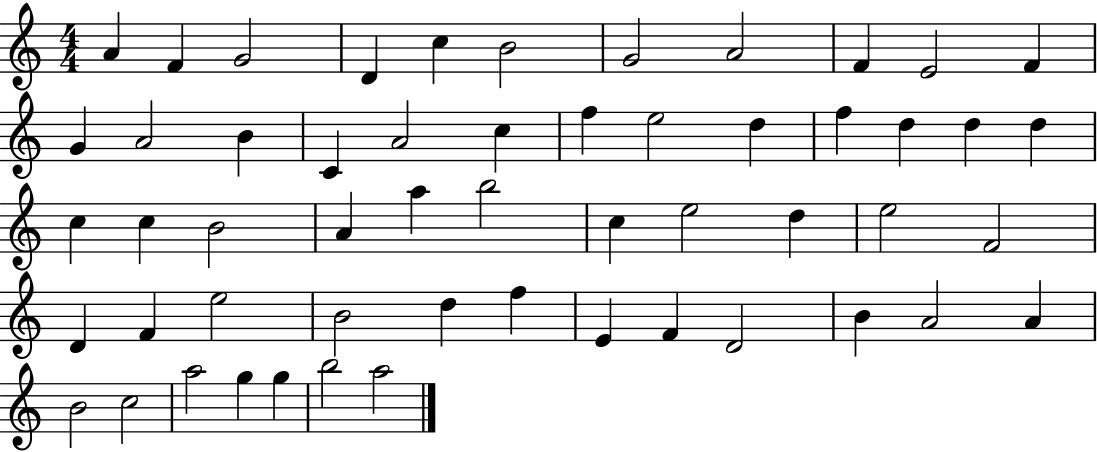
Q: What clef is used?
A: treble